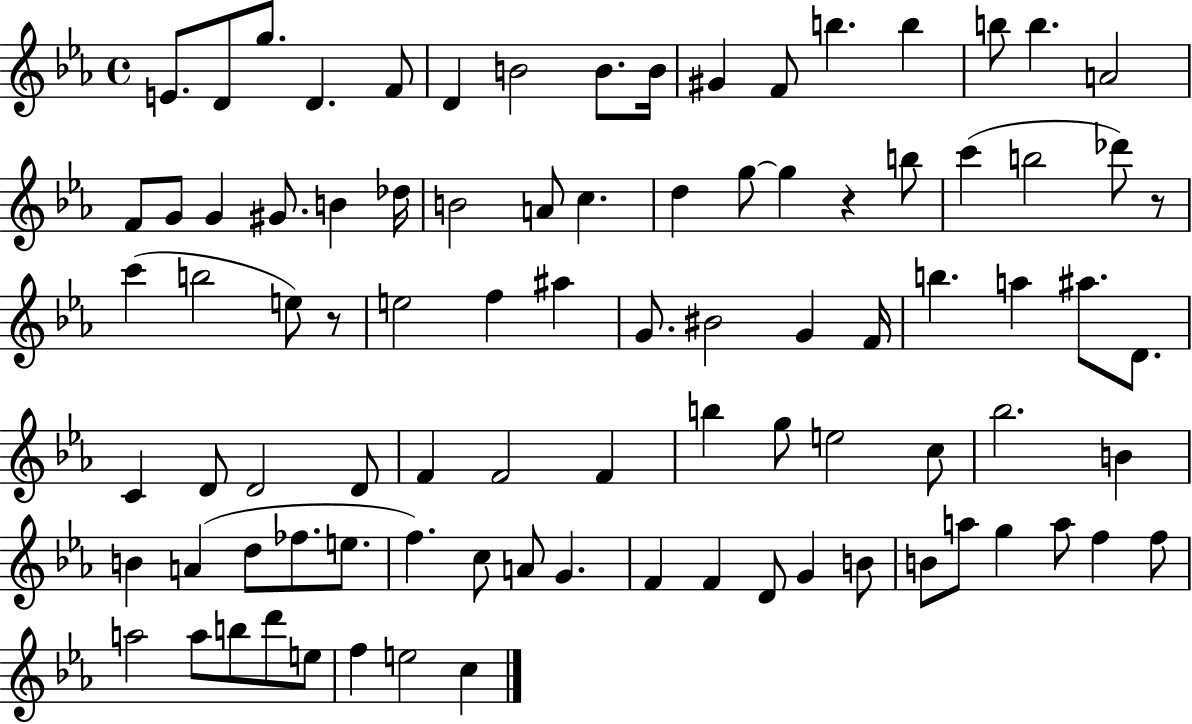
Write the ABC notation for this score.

X:1
T:
M:C
L:1/8
K:Eb
=E3/2 D g3/2 D3 F | D2 =B4 =B3/2 =B/2 | ^G2 F =b3 =b2 | =b =b3 =A4 |
F G G2 ^G3/2 =B2 _d/2 | =B4 =A c3 | d2 g- g2 z2 =b | (c'2 =b4 _d') z |
(c'2 =b4 =e) z | =e4 f2 ^a2 | G3/2 ^B4 G2 F/2 | =b3 =a2 ^a3/2 D3/2 |
C2 D D4 D | F2 F4 F2 | =b2 g =e4 c | b6 =B2 |
=B2 (=A2 d _f3/2 =e3/2 | f3) c =A G3 | F2 F2 D G2 =B | =B =a g2 =a f2 f |
=a4 =a =b d' =e | f2 =e4 c2 |]